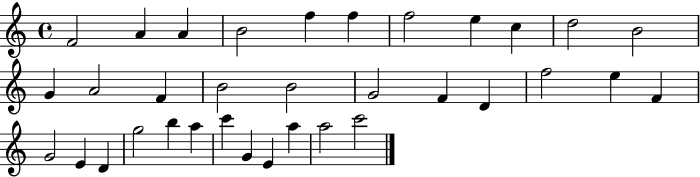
{
  \clef treble
  \time 4/4
  \defaultTimeSignature
  \key c \major
  f'2 a'4 a'4 | b'2 f''4 f''4 | f''2 e''4 c''4 | d''2 b'2 | \break g'4 a'2 f'4 | b'2 b'2 | g'2 f'4 d'4 | f''2 e''4 f'4 | \break g'2 e'4 d'4 | g''2 b''4 a''4 | c'''4 g'4 e'4 a''4 | a''2 c'''2 | \break \bar "|."
}